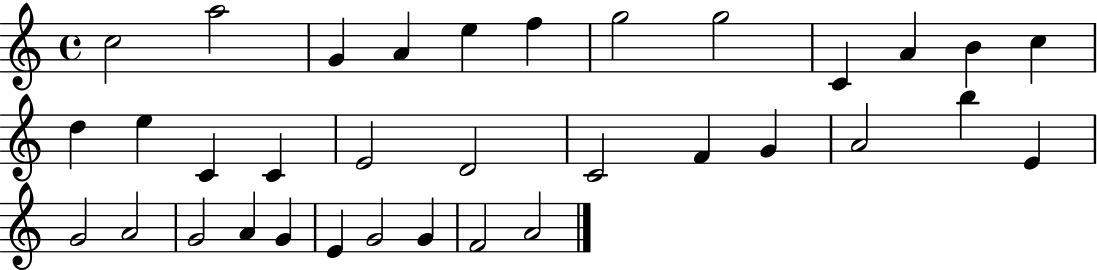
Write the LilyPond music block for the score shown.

{
  \clef treble
  \time 4/4
  \defaultTimeSignature
  \key c \major
  c''2 a''2 | g'4 a'4 e''4 f''4 | g''2 g''2 | c'4 a'4 b'4 c''4 | \break d''4 e''4 c'4 c'4 | e'2 d'2 | c'2 f'4 g'4 | a'2 b''4 e'4 | \break g'2 a'2 | g'2 a'4 g'4 | e'4 g'2 g'4 | f'2 a'2 | \break \bar "|."
}